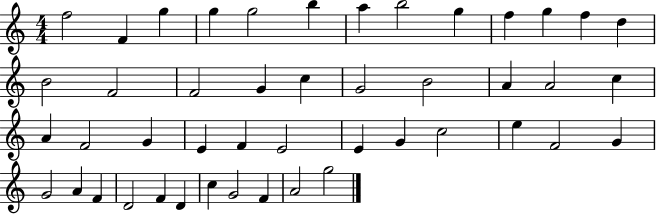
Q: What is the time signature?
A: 4/4